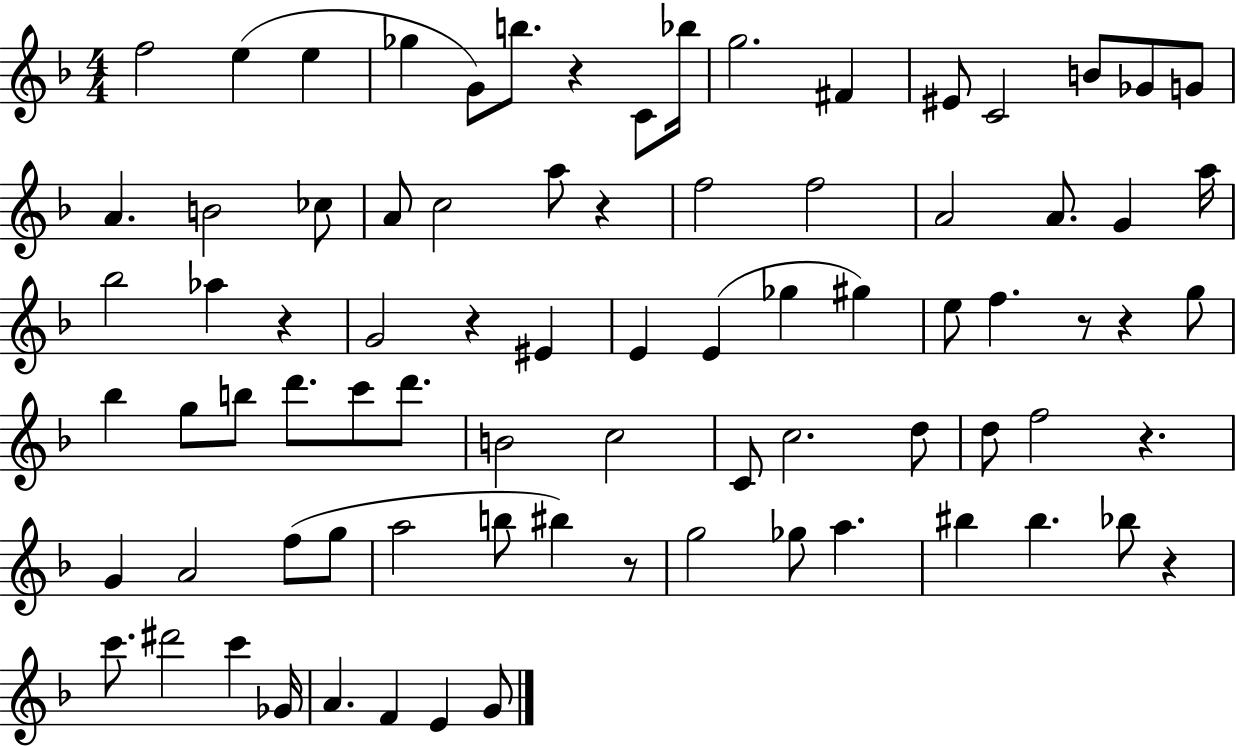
F5/h E5/q E5/q Gb5/q G4/e B5/e. R/q C4/e Bb5/s G5/h. F#4/q E#4/e C4/h B4/e Gb4/e G4/e A4/q. B4/h Cb5/e A4/e C5/h A5/e R/q F5/h F5/h A4/h A4/e. G4/q A5/s Bb5/h Ab5/q R/q G4/h R/q E#4/q E4/q E4/q Gb5/q G#5/q E5/e F5/q. R/e R/q G5/e Bb5/q G5/e B5/e D6/e. C6/e D6/e. B4/h C5/h C4/e C5/h. D5/e D5/e F5/h R/q. G4/q A4/h F5/e G5/e A5/h B5/e B#5/q R/e G5/h Gb5/e A5/q. B#5/q B#5/q. Bb5/e R/q C6/e. D#6/h C6/q Gb4/s A4/q. F4/q E4/q G4/e